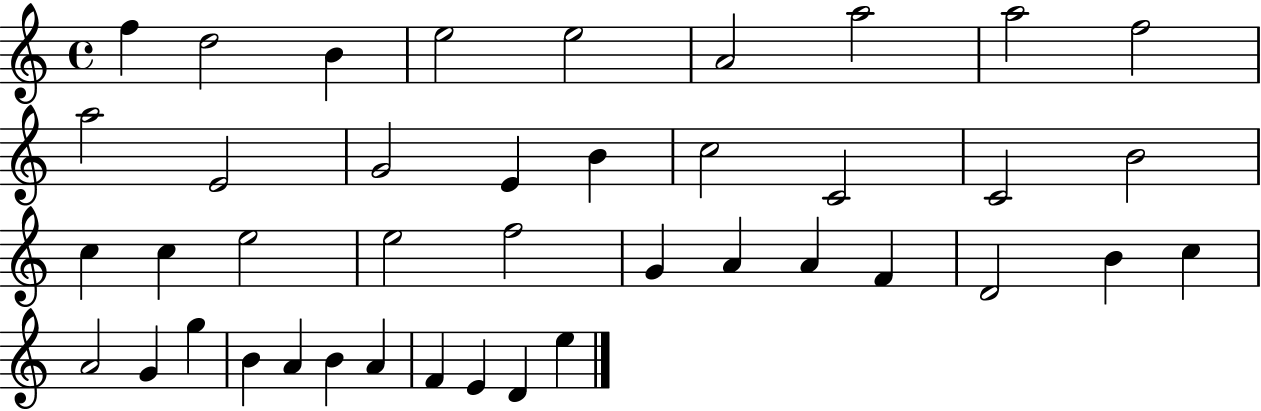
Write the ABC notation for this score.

X:1
T:
M:C
L:1/8
K:C
f2 d4 B2 | e4 e4 | A4 a4 | a4 f4 |
a4 E4 | G4 E2 B2 | c4 C4 | C4 B4 |
c2 c2 e4 | e4 f4 | G2 A2 A2 F2 | D4 B2 c2 |
A4 G2 g2 | B2 A2 B2 A2 | F2 E2 D2 e2 |]